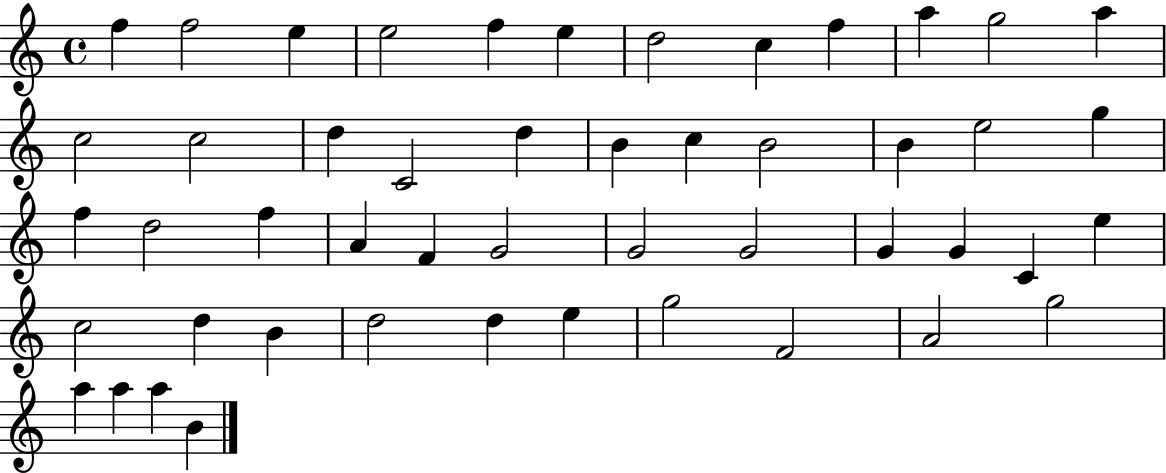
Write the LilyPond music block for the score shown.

{
  \clef treble
  \time 4/4
  \defaultTimeSignature
  \key c \major
  f''4 f''2 e''4 | e''2 f''4 e''4 | d''2 c''4 f''4 | a''4 g''2 a''4 | \break c''2 c''2 | d''4 c'2 d''4 | b'4 c''4 b'2 | b'4 e''2 g''4 | \break f''4 d''2 f''4 | a'4 f'4 g'2 | g'2 g'2 | g'4 g'4 c'4 e''4 | \break c''2 d''4 b'4 | d''2 d''4 e''4 | g''2 f'2 | a'2 g''2 | \break a''4 a''4 a''4 b'4 | \bar "|."
}